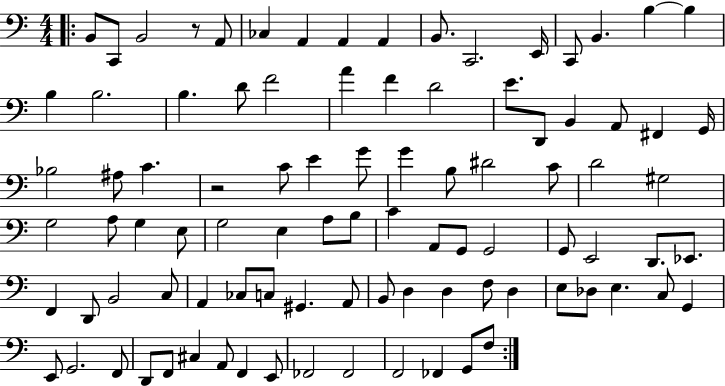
B2/e C2/e B2/h R/e A2/e Cb3/q A2/q A2/q A2/q B2/e. C2/h. E2/s C2/e B2/q. B3/q B3/q B3/q B3/h. B3/q. D4/e F4/h A4/q F4/q D4/h E4/e. D2/e B2/q A2/e F#2/q G2/s Bb3/h A#3/e C4/q. R/h C4/e E4/q G4/e G4/q B3/e D#4/h C4/e D4/h G#3/h G3/h A3/e G3/q E3/e G3/h E3/q A3/e B3/e C4/q A2/e G2/e G2/h G2/e E2/h D2/e. Eb2/e. F2/q D2/e B2/h C3/e A2/q Cb3/e C3/e G#2/q. A2/e B2/e D3/q D3/q F3/e D3/q E3/e Db3/e E3/q. C3/e G2/q E2/e G2/h. F2/e D2/e F2/e C#3/q A2/e F2/q E2/e Fb2/h Fb2/h F2/h Fb2/q G2/e F3/e